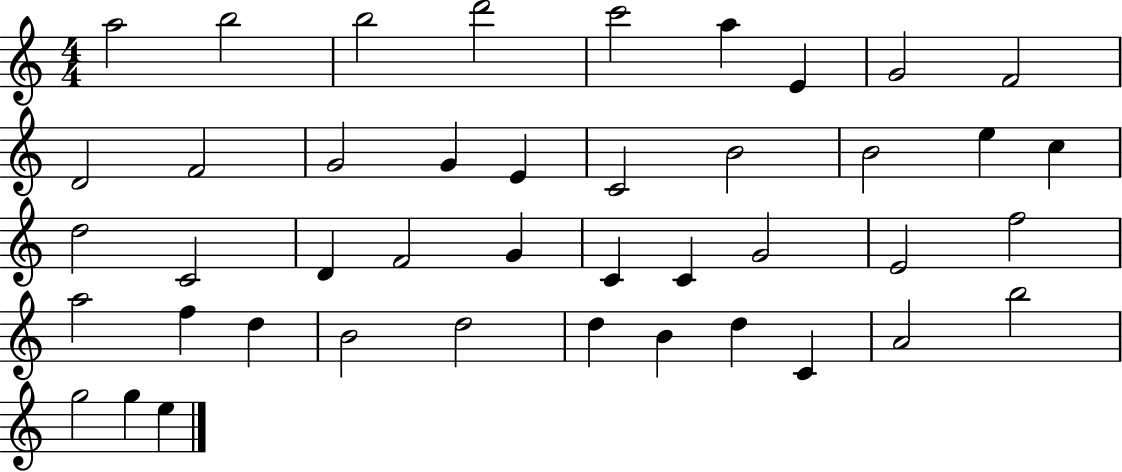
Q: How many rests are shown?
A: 0